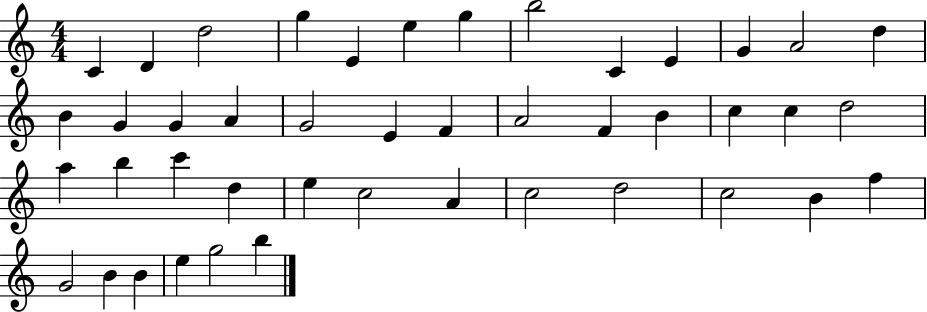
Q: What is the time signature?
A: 4/4